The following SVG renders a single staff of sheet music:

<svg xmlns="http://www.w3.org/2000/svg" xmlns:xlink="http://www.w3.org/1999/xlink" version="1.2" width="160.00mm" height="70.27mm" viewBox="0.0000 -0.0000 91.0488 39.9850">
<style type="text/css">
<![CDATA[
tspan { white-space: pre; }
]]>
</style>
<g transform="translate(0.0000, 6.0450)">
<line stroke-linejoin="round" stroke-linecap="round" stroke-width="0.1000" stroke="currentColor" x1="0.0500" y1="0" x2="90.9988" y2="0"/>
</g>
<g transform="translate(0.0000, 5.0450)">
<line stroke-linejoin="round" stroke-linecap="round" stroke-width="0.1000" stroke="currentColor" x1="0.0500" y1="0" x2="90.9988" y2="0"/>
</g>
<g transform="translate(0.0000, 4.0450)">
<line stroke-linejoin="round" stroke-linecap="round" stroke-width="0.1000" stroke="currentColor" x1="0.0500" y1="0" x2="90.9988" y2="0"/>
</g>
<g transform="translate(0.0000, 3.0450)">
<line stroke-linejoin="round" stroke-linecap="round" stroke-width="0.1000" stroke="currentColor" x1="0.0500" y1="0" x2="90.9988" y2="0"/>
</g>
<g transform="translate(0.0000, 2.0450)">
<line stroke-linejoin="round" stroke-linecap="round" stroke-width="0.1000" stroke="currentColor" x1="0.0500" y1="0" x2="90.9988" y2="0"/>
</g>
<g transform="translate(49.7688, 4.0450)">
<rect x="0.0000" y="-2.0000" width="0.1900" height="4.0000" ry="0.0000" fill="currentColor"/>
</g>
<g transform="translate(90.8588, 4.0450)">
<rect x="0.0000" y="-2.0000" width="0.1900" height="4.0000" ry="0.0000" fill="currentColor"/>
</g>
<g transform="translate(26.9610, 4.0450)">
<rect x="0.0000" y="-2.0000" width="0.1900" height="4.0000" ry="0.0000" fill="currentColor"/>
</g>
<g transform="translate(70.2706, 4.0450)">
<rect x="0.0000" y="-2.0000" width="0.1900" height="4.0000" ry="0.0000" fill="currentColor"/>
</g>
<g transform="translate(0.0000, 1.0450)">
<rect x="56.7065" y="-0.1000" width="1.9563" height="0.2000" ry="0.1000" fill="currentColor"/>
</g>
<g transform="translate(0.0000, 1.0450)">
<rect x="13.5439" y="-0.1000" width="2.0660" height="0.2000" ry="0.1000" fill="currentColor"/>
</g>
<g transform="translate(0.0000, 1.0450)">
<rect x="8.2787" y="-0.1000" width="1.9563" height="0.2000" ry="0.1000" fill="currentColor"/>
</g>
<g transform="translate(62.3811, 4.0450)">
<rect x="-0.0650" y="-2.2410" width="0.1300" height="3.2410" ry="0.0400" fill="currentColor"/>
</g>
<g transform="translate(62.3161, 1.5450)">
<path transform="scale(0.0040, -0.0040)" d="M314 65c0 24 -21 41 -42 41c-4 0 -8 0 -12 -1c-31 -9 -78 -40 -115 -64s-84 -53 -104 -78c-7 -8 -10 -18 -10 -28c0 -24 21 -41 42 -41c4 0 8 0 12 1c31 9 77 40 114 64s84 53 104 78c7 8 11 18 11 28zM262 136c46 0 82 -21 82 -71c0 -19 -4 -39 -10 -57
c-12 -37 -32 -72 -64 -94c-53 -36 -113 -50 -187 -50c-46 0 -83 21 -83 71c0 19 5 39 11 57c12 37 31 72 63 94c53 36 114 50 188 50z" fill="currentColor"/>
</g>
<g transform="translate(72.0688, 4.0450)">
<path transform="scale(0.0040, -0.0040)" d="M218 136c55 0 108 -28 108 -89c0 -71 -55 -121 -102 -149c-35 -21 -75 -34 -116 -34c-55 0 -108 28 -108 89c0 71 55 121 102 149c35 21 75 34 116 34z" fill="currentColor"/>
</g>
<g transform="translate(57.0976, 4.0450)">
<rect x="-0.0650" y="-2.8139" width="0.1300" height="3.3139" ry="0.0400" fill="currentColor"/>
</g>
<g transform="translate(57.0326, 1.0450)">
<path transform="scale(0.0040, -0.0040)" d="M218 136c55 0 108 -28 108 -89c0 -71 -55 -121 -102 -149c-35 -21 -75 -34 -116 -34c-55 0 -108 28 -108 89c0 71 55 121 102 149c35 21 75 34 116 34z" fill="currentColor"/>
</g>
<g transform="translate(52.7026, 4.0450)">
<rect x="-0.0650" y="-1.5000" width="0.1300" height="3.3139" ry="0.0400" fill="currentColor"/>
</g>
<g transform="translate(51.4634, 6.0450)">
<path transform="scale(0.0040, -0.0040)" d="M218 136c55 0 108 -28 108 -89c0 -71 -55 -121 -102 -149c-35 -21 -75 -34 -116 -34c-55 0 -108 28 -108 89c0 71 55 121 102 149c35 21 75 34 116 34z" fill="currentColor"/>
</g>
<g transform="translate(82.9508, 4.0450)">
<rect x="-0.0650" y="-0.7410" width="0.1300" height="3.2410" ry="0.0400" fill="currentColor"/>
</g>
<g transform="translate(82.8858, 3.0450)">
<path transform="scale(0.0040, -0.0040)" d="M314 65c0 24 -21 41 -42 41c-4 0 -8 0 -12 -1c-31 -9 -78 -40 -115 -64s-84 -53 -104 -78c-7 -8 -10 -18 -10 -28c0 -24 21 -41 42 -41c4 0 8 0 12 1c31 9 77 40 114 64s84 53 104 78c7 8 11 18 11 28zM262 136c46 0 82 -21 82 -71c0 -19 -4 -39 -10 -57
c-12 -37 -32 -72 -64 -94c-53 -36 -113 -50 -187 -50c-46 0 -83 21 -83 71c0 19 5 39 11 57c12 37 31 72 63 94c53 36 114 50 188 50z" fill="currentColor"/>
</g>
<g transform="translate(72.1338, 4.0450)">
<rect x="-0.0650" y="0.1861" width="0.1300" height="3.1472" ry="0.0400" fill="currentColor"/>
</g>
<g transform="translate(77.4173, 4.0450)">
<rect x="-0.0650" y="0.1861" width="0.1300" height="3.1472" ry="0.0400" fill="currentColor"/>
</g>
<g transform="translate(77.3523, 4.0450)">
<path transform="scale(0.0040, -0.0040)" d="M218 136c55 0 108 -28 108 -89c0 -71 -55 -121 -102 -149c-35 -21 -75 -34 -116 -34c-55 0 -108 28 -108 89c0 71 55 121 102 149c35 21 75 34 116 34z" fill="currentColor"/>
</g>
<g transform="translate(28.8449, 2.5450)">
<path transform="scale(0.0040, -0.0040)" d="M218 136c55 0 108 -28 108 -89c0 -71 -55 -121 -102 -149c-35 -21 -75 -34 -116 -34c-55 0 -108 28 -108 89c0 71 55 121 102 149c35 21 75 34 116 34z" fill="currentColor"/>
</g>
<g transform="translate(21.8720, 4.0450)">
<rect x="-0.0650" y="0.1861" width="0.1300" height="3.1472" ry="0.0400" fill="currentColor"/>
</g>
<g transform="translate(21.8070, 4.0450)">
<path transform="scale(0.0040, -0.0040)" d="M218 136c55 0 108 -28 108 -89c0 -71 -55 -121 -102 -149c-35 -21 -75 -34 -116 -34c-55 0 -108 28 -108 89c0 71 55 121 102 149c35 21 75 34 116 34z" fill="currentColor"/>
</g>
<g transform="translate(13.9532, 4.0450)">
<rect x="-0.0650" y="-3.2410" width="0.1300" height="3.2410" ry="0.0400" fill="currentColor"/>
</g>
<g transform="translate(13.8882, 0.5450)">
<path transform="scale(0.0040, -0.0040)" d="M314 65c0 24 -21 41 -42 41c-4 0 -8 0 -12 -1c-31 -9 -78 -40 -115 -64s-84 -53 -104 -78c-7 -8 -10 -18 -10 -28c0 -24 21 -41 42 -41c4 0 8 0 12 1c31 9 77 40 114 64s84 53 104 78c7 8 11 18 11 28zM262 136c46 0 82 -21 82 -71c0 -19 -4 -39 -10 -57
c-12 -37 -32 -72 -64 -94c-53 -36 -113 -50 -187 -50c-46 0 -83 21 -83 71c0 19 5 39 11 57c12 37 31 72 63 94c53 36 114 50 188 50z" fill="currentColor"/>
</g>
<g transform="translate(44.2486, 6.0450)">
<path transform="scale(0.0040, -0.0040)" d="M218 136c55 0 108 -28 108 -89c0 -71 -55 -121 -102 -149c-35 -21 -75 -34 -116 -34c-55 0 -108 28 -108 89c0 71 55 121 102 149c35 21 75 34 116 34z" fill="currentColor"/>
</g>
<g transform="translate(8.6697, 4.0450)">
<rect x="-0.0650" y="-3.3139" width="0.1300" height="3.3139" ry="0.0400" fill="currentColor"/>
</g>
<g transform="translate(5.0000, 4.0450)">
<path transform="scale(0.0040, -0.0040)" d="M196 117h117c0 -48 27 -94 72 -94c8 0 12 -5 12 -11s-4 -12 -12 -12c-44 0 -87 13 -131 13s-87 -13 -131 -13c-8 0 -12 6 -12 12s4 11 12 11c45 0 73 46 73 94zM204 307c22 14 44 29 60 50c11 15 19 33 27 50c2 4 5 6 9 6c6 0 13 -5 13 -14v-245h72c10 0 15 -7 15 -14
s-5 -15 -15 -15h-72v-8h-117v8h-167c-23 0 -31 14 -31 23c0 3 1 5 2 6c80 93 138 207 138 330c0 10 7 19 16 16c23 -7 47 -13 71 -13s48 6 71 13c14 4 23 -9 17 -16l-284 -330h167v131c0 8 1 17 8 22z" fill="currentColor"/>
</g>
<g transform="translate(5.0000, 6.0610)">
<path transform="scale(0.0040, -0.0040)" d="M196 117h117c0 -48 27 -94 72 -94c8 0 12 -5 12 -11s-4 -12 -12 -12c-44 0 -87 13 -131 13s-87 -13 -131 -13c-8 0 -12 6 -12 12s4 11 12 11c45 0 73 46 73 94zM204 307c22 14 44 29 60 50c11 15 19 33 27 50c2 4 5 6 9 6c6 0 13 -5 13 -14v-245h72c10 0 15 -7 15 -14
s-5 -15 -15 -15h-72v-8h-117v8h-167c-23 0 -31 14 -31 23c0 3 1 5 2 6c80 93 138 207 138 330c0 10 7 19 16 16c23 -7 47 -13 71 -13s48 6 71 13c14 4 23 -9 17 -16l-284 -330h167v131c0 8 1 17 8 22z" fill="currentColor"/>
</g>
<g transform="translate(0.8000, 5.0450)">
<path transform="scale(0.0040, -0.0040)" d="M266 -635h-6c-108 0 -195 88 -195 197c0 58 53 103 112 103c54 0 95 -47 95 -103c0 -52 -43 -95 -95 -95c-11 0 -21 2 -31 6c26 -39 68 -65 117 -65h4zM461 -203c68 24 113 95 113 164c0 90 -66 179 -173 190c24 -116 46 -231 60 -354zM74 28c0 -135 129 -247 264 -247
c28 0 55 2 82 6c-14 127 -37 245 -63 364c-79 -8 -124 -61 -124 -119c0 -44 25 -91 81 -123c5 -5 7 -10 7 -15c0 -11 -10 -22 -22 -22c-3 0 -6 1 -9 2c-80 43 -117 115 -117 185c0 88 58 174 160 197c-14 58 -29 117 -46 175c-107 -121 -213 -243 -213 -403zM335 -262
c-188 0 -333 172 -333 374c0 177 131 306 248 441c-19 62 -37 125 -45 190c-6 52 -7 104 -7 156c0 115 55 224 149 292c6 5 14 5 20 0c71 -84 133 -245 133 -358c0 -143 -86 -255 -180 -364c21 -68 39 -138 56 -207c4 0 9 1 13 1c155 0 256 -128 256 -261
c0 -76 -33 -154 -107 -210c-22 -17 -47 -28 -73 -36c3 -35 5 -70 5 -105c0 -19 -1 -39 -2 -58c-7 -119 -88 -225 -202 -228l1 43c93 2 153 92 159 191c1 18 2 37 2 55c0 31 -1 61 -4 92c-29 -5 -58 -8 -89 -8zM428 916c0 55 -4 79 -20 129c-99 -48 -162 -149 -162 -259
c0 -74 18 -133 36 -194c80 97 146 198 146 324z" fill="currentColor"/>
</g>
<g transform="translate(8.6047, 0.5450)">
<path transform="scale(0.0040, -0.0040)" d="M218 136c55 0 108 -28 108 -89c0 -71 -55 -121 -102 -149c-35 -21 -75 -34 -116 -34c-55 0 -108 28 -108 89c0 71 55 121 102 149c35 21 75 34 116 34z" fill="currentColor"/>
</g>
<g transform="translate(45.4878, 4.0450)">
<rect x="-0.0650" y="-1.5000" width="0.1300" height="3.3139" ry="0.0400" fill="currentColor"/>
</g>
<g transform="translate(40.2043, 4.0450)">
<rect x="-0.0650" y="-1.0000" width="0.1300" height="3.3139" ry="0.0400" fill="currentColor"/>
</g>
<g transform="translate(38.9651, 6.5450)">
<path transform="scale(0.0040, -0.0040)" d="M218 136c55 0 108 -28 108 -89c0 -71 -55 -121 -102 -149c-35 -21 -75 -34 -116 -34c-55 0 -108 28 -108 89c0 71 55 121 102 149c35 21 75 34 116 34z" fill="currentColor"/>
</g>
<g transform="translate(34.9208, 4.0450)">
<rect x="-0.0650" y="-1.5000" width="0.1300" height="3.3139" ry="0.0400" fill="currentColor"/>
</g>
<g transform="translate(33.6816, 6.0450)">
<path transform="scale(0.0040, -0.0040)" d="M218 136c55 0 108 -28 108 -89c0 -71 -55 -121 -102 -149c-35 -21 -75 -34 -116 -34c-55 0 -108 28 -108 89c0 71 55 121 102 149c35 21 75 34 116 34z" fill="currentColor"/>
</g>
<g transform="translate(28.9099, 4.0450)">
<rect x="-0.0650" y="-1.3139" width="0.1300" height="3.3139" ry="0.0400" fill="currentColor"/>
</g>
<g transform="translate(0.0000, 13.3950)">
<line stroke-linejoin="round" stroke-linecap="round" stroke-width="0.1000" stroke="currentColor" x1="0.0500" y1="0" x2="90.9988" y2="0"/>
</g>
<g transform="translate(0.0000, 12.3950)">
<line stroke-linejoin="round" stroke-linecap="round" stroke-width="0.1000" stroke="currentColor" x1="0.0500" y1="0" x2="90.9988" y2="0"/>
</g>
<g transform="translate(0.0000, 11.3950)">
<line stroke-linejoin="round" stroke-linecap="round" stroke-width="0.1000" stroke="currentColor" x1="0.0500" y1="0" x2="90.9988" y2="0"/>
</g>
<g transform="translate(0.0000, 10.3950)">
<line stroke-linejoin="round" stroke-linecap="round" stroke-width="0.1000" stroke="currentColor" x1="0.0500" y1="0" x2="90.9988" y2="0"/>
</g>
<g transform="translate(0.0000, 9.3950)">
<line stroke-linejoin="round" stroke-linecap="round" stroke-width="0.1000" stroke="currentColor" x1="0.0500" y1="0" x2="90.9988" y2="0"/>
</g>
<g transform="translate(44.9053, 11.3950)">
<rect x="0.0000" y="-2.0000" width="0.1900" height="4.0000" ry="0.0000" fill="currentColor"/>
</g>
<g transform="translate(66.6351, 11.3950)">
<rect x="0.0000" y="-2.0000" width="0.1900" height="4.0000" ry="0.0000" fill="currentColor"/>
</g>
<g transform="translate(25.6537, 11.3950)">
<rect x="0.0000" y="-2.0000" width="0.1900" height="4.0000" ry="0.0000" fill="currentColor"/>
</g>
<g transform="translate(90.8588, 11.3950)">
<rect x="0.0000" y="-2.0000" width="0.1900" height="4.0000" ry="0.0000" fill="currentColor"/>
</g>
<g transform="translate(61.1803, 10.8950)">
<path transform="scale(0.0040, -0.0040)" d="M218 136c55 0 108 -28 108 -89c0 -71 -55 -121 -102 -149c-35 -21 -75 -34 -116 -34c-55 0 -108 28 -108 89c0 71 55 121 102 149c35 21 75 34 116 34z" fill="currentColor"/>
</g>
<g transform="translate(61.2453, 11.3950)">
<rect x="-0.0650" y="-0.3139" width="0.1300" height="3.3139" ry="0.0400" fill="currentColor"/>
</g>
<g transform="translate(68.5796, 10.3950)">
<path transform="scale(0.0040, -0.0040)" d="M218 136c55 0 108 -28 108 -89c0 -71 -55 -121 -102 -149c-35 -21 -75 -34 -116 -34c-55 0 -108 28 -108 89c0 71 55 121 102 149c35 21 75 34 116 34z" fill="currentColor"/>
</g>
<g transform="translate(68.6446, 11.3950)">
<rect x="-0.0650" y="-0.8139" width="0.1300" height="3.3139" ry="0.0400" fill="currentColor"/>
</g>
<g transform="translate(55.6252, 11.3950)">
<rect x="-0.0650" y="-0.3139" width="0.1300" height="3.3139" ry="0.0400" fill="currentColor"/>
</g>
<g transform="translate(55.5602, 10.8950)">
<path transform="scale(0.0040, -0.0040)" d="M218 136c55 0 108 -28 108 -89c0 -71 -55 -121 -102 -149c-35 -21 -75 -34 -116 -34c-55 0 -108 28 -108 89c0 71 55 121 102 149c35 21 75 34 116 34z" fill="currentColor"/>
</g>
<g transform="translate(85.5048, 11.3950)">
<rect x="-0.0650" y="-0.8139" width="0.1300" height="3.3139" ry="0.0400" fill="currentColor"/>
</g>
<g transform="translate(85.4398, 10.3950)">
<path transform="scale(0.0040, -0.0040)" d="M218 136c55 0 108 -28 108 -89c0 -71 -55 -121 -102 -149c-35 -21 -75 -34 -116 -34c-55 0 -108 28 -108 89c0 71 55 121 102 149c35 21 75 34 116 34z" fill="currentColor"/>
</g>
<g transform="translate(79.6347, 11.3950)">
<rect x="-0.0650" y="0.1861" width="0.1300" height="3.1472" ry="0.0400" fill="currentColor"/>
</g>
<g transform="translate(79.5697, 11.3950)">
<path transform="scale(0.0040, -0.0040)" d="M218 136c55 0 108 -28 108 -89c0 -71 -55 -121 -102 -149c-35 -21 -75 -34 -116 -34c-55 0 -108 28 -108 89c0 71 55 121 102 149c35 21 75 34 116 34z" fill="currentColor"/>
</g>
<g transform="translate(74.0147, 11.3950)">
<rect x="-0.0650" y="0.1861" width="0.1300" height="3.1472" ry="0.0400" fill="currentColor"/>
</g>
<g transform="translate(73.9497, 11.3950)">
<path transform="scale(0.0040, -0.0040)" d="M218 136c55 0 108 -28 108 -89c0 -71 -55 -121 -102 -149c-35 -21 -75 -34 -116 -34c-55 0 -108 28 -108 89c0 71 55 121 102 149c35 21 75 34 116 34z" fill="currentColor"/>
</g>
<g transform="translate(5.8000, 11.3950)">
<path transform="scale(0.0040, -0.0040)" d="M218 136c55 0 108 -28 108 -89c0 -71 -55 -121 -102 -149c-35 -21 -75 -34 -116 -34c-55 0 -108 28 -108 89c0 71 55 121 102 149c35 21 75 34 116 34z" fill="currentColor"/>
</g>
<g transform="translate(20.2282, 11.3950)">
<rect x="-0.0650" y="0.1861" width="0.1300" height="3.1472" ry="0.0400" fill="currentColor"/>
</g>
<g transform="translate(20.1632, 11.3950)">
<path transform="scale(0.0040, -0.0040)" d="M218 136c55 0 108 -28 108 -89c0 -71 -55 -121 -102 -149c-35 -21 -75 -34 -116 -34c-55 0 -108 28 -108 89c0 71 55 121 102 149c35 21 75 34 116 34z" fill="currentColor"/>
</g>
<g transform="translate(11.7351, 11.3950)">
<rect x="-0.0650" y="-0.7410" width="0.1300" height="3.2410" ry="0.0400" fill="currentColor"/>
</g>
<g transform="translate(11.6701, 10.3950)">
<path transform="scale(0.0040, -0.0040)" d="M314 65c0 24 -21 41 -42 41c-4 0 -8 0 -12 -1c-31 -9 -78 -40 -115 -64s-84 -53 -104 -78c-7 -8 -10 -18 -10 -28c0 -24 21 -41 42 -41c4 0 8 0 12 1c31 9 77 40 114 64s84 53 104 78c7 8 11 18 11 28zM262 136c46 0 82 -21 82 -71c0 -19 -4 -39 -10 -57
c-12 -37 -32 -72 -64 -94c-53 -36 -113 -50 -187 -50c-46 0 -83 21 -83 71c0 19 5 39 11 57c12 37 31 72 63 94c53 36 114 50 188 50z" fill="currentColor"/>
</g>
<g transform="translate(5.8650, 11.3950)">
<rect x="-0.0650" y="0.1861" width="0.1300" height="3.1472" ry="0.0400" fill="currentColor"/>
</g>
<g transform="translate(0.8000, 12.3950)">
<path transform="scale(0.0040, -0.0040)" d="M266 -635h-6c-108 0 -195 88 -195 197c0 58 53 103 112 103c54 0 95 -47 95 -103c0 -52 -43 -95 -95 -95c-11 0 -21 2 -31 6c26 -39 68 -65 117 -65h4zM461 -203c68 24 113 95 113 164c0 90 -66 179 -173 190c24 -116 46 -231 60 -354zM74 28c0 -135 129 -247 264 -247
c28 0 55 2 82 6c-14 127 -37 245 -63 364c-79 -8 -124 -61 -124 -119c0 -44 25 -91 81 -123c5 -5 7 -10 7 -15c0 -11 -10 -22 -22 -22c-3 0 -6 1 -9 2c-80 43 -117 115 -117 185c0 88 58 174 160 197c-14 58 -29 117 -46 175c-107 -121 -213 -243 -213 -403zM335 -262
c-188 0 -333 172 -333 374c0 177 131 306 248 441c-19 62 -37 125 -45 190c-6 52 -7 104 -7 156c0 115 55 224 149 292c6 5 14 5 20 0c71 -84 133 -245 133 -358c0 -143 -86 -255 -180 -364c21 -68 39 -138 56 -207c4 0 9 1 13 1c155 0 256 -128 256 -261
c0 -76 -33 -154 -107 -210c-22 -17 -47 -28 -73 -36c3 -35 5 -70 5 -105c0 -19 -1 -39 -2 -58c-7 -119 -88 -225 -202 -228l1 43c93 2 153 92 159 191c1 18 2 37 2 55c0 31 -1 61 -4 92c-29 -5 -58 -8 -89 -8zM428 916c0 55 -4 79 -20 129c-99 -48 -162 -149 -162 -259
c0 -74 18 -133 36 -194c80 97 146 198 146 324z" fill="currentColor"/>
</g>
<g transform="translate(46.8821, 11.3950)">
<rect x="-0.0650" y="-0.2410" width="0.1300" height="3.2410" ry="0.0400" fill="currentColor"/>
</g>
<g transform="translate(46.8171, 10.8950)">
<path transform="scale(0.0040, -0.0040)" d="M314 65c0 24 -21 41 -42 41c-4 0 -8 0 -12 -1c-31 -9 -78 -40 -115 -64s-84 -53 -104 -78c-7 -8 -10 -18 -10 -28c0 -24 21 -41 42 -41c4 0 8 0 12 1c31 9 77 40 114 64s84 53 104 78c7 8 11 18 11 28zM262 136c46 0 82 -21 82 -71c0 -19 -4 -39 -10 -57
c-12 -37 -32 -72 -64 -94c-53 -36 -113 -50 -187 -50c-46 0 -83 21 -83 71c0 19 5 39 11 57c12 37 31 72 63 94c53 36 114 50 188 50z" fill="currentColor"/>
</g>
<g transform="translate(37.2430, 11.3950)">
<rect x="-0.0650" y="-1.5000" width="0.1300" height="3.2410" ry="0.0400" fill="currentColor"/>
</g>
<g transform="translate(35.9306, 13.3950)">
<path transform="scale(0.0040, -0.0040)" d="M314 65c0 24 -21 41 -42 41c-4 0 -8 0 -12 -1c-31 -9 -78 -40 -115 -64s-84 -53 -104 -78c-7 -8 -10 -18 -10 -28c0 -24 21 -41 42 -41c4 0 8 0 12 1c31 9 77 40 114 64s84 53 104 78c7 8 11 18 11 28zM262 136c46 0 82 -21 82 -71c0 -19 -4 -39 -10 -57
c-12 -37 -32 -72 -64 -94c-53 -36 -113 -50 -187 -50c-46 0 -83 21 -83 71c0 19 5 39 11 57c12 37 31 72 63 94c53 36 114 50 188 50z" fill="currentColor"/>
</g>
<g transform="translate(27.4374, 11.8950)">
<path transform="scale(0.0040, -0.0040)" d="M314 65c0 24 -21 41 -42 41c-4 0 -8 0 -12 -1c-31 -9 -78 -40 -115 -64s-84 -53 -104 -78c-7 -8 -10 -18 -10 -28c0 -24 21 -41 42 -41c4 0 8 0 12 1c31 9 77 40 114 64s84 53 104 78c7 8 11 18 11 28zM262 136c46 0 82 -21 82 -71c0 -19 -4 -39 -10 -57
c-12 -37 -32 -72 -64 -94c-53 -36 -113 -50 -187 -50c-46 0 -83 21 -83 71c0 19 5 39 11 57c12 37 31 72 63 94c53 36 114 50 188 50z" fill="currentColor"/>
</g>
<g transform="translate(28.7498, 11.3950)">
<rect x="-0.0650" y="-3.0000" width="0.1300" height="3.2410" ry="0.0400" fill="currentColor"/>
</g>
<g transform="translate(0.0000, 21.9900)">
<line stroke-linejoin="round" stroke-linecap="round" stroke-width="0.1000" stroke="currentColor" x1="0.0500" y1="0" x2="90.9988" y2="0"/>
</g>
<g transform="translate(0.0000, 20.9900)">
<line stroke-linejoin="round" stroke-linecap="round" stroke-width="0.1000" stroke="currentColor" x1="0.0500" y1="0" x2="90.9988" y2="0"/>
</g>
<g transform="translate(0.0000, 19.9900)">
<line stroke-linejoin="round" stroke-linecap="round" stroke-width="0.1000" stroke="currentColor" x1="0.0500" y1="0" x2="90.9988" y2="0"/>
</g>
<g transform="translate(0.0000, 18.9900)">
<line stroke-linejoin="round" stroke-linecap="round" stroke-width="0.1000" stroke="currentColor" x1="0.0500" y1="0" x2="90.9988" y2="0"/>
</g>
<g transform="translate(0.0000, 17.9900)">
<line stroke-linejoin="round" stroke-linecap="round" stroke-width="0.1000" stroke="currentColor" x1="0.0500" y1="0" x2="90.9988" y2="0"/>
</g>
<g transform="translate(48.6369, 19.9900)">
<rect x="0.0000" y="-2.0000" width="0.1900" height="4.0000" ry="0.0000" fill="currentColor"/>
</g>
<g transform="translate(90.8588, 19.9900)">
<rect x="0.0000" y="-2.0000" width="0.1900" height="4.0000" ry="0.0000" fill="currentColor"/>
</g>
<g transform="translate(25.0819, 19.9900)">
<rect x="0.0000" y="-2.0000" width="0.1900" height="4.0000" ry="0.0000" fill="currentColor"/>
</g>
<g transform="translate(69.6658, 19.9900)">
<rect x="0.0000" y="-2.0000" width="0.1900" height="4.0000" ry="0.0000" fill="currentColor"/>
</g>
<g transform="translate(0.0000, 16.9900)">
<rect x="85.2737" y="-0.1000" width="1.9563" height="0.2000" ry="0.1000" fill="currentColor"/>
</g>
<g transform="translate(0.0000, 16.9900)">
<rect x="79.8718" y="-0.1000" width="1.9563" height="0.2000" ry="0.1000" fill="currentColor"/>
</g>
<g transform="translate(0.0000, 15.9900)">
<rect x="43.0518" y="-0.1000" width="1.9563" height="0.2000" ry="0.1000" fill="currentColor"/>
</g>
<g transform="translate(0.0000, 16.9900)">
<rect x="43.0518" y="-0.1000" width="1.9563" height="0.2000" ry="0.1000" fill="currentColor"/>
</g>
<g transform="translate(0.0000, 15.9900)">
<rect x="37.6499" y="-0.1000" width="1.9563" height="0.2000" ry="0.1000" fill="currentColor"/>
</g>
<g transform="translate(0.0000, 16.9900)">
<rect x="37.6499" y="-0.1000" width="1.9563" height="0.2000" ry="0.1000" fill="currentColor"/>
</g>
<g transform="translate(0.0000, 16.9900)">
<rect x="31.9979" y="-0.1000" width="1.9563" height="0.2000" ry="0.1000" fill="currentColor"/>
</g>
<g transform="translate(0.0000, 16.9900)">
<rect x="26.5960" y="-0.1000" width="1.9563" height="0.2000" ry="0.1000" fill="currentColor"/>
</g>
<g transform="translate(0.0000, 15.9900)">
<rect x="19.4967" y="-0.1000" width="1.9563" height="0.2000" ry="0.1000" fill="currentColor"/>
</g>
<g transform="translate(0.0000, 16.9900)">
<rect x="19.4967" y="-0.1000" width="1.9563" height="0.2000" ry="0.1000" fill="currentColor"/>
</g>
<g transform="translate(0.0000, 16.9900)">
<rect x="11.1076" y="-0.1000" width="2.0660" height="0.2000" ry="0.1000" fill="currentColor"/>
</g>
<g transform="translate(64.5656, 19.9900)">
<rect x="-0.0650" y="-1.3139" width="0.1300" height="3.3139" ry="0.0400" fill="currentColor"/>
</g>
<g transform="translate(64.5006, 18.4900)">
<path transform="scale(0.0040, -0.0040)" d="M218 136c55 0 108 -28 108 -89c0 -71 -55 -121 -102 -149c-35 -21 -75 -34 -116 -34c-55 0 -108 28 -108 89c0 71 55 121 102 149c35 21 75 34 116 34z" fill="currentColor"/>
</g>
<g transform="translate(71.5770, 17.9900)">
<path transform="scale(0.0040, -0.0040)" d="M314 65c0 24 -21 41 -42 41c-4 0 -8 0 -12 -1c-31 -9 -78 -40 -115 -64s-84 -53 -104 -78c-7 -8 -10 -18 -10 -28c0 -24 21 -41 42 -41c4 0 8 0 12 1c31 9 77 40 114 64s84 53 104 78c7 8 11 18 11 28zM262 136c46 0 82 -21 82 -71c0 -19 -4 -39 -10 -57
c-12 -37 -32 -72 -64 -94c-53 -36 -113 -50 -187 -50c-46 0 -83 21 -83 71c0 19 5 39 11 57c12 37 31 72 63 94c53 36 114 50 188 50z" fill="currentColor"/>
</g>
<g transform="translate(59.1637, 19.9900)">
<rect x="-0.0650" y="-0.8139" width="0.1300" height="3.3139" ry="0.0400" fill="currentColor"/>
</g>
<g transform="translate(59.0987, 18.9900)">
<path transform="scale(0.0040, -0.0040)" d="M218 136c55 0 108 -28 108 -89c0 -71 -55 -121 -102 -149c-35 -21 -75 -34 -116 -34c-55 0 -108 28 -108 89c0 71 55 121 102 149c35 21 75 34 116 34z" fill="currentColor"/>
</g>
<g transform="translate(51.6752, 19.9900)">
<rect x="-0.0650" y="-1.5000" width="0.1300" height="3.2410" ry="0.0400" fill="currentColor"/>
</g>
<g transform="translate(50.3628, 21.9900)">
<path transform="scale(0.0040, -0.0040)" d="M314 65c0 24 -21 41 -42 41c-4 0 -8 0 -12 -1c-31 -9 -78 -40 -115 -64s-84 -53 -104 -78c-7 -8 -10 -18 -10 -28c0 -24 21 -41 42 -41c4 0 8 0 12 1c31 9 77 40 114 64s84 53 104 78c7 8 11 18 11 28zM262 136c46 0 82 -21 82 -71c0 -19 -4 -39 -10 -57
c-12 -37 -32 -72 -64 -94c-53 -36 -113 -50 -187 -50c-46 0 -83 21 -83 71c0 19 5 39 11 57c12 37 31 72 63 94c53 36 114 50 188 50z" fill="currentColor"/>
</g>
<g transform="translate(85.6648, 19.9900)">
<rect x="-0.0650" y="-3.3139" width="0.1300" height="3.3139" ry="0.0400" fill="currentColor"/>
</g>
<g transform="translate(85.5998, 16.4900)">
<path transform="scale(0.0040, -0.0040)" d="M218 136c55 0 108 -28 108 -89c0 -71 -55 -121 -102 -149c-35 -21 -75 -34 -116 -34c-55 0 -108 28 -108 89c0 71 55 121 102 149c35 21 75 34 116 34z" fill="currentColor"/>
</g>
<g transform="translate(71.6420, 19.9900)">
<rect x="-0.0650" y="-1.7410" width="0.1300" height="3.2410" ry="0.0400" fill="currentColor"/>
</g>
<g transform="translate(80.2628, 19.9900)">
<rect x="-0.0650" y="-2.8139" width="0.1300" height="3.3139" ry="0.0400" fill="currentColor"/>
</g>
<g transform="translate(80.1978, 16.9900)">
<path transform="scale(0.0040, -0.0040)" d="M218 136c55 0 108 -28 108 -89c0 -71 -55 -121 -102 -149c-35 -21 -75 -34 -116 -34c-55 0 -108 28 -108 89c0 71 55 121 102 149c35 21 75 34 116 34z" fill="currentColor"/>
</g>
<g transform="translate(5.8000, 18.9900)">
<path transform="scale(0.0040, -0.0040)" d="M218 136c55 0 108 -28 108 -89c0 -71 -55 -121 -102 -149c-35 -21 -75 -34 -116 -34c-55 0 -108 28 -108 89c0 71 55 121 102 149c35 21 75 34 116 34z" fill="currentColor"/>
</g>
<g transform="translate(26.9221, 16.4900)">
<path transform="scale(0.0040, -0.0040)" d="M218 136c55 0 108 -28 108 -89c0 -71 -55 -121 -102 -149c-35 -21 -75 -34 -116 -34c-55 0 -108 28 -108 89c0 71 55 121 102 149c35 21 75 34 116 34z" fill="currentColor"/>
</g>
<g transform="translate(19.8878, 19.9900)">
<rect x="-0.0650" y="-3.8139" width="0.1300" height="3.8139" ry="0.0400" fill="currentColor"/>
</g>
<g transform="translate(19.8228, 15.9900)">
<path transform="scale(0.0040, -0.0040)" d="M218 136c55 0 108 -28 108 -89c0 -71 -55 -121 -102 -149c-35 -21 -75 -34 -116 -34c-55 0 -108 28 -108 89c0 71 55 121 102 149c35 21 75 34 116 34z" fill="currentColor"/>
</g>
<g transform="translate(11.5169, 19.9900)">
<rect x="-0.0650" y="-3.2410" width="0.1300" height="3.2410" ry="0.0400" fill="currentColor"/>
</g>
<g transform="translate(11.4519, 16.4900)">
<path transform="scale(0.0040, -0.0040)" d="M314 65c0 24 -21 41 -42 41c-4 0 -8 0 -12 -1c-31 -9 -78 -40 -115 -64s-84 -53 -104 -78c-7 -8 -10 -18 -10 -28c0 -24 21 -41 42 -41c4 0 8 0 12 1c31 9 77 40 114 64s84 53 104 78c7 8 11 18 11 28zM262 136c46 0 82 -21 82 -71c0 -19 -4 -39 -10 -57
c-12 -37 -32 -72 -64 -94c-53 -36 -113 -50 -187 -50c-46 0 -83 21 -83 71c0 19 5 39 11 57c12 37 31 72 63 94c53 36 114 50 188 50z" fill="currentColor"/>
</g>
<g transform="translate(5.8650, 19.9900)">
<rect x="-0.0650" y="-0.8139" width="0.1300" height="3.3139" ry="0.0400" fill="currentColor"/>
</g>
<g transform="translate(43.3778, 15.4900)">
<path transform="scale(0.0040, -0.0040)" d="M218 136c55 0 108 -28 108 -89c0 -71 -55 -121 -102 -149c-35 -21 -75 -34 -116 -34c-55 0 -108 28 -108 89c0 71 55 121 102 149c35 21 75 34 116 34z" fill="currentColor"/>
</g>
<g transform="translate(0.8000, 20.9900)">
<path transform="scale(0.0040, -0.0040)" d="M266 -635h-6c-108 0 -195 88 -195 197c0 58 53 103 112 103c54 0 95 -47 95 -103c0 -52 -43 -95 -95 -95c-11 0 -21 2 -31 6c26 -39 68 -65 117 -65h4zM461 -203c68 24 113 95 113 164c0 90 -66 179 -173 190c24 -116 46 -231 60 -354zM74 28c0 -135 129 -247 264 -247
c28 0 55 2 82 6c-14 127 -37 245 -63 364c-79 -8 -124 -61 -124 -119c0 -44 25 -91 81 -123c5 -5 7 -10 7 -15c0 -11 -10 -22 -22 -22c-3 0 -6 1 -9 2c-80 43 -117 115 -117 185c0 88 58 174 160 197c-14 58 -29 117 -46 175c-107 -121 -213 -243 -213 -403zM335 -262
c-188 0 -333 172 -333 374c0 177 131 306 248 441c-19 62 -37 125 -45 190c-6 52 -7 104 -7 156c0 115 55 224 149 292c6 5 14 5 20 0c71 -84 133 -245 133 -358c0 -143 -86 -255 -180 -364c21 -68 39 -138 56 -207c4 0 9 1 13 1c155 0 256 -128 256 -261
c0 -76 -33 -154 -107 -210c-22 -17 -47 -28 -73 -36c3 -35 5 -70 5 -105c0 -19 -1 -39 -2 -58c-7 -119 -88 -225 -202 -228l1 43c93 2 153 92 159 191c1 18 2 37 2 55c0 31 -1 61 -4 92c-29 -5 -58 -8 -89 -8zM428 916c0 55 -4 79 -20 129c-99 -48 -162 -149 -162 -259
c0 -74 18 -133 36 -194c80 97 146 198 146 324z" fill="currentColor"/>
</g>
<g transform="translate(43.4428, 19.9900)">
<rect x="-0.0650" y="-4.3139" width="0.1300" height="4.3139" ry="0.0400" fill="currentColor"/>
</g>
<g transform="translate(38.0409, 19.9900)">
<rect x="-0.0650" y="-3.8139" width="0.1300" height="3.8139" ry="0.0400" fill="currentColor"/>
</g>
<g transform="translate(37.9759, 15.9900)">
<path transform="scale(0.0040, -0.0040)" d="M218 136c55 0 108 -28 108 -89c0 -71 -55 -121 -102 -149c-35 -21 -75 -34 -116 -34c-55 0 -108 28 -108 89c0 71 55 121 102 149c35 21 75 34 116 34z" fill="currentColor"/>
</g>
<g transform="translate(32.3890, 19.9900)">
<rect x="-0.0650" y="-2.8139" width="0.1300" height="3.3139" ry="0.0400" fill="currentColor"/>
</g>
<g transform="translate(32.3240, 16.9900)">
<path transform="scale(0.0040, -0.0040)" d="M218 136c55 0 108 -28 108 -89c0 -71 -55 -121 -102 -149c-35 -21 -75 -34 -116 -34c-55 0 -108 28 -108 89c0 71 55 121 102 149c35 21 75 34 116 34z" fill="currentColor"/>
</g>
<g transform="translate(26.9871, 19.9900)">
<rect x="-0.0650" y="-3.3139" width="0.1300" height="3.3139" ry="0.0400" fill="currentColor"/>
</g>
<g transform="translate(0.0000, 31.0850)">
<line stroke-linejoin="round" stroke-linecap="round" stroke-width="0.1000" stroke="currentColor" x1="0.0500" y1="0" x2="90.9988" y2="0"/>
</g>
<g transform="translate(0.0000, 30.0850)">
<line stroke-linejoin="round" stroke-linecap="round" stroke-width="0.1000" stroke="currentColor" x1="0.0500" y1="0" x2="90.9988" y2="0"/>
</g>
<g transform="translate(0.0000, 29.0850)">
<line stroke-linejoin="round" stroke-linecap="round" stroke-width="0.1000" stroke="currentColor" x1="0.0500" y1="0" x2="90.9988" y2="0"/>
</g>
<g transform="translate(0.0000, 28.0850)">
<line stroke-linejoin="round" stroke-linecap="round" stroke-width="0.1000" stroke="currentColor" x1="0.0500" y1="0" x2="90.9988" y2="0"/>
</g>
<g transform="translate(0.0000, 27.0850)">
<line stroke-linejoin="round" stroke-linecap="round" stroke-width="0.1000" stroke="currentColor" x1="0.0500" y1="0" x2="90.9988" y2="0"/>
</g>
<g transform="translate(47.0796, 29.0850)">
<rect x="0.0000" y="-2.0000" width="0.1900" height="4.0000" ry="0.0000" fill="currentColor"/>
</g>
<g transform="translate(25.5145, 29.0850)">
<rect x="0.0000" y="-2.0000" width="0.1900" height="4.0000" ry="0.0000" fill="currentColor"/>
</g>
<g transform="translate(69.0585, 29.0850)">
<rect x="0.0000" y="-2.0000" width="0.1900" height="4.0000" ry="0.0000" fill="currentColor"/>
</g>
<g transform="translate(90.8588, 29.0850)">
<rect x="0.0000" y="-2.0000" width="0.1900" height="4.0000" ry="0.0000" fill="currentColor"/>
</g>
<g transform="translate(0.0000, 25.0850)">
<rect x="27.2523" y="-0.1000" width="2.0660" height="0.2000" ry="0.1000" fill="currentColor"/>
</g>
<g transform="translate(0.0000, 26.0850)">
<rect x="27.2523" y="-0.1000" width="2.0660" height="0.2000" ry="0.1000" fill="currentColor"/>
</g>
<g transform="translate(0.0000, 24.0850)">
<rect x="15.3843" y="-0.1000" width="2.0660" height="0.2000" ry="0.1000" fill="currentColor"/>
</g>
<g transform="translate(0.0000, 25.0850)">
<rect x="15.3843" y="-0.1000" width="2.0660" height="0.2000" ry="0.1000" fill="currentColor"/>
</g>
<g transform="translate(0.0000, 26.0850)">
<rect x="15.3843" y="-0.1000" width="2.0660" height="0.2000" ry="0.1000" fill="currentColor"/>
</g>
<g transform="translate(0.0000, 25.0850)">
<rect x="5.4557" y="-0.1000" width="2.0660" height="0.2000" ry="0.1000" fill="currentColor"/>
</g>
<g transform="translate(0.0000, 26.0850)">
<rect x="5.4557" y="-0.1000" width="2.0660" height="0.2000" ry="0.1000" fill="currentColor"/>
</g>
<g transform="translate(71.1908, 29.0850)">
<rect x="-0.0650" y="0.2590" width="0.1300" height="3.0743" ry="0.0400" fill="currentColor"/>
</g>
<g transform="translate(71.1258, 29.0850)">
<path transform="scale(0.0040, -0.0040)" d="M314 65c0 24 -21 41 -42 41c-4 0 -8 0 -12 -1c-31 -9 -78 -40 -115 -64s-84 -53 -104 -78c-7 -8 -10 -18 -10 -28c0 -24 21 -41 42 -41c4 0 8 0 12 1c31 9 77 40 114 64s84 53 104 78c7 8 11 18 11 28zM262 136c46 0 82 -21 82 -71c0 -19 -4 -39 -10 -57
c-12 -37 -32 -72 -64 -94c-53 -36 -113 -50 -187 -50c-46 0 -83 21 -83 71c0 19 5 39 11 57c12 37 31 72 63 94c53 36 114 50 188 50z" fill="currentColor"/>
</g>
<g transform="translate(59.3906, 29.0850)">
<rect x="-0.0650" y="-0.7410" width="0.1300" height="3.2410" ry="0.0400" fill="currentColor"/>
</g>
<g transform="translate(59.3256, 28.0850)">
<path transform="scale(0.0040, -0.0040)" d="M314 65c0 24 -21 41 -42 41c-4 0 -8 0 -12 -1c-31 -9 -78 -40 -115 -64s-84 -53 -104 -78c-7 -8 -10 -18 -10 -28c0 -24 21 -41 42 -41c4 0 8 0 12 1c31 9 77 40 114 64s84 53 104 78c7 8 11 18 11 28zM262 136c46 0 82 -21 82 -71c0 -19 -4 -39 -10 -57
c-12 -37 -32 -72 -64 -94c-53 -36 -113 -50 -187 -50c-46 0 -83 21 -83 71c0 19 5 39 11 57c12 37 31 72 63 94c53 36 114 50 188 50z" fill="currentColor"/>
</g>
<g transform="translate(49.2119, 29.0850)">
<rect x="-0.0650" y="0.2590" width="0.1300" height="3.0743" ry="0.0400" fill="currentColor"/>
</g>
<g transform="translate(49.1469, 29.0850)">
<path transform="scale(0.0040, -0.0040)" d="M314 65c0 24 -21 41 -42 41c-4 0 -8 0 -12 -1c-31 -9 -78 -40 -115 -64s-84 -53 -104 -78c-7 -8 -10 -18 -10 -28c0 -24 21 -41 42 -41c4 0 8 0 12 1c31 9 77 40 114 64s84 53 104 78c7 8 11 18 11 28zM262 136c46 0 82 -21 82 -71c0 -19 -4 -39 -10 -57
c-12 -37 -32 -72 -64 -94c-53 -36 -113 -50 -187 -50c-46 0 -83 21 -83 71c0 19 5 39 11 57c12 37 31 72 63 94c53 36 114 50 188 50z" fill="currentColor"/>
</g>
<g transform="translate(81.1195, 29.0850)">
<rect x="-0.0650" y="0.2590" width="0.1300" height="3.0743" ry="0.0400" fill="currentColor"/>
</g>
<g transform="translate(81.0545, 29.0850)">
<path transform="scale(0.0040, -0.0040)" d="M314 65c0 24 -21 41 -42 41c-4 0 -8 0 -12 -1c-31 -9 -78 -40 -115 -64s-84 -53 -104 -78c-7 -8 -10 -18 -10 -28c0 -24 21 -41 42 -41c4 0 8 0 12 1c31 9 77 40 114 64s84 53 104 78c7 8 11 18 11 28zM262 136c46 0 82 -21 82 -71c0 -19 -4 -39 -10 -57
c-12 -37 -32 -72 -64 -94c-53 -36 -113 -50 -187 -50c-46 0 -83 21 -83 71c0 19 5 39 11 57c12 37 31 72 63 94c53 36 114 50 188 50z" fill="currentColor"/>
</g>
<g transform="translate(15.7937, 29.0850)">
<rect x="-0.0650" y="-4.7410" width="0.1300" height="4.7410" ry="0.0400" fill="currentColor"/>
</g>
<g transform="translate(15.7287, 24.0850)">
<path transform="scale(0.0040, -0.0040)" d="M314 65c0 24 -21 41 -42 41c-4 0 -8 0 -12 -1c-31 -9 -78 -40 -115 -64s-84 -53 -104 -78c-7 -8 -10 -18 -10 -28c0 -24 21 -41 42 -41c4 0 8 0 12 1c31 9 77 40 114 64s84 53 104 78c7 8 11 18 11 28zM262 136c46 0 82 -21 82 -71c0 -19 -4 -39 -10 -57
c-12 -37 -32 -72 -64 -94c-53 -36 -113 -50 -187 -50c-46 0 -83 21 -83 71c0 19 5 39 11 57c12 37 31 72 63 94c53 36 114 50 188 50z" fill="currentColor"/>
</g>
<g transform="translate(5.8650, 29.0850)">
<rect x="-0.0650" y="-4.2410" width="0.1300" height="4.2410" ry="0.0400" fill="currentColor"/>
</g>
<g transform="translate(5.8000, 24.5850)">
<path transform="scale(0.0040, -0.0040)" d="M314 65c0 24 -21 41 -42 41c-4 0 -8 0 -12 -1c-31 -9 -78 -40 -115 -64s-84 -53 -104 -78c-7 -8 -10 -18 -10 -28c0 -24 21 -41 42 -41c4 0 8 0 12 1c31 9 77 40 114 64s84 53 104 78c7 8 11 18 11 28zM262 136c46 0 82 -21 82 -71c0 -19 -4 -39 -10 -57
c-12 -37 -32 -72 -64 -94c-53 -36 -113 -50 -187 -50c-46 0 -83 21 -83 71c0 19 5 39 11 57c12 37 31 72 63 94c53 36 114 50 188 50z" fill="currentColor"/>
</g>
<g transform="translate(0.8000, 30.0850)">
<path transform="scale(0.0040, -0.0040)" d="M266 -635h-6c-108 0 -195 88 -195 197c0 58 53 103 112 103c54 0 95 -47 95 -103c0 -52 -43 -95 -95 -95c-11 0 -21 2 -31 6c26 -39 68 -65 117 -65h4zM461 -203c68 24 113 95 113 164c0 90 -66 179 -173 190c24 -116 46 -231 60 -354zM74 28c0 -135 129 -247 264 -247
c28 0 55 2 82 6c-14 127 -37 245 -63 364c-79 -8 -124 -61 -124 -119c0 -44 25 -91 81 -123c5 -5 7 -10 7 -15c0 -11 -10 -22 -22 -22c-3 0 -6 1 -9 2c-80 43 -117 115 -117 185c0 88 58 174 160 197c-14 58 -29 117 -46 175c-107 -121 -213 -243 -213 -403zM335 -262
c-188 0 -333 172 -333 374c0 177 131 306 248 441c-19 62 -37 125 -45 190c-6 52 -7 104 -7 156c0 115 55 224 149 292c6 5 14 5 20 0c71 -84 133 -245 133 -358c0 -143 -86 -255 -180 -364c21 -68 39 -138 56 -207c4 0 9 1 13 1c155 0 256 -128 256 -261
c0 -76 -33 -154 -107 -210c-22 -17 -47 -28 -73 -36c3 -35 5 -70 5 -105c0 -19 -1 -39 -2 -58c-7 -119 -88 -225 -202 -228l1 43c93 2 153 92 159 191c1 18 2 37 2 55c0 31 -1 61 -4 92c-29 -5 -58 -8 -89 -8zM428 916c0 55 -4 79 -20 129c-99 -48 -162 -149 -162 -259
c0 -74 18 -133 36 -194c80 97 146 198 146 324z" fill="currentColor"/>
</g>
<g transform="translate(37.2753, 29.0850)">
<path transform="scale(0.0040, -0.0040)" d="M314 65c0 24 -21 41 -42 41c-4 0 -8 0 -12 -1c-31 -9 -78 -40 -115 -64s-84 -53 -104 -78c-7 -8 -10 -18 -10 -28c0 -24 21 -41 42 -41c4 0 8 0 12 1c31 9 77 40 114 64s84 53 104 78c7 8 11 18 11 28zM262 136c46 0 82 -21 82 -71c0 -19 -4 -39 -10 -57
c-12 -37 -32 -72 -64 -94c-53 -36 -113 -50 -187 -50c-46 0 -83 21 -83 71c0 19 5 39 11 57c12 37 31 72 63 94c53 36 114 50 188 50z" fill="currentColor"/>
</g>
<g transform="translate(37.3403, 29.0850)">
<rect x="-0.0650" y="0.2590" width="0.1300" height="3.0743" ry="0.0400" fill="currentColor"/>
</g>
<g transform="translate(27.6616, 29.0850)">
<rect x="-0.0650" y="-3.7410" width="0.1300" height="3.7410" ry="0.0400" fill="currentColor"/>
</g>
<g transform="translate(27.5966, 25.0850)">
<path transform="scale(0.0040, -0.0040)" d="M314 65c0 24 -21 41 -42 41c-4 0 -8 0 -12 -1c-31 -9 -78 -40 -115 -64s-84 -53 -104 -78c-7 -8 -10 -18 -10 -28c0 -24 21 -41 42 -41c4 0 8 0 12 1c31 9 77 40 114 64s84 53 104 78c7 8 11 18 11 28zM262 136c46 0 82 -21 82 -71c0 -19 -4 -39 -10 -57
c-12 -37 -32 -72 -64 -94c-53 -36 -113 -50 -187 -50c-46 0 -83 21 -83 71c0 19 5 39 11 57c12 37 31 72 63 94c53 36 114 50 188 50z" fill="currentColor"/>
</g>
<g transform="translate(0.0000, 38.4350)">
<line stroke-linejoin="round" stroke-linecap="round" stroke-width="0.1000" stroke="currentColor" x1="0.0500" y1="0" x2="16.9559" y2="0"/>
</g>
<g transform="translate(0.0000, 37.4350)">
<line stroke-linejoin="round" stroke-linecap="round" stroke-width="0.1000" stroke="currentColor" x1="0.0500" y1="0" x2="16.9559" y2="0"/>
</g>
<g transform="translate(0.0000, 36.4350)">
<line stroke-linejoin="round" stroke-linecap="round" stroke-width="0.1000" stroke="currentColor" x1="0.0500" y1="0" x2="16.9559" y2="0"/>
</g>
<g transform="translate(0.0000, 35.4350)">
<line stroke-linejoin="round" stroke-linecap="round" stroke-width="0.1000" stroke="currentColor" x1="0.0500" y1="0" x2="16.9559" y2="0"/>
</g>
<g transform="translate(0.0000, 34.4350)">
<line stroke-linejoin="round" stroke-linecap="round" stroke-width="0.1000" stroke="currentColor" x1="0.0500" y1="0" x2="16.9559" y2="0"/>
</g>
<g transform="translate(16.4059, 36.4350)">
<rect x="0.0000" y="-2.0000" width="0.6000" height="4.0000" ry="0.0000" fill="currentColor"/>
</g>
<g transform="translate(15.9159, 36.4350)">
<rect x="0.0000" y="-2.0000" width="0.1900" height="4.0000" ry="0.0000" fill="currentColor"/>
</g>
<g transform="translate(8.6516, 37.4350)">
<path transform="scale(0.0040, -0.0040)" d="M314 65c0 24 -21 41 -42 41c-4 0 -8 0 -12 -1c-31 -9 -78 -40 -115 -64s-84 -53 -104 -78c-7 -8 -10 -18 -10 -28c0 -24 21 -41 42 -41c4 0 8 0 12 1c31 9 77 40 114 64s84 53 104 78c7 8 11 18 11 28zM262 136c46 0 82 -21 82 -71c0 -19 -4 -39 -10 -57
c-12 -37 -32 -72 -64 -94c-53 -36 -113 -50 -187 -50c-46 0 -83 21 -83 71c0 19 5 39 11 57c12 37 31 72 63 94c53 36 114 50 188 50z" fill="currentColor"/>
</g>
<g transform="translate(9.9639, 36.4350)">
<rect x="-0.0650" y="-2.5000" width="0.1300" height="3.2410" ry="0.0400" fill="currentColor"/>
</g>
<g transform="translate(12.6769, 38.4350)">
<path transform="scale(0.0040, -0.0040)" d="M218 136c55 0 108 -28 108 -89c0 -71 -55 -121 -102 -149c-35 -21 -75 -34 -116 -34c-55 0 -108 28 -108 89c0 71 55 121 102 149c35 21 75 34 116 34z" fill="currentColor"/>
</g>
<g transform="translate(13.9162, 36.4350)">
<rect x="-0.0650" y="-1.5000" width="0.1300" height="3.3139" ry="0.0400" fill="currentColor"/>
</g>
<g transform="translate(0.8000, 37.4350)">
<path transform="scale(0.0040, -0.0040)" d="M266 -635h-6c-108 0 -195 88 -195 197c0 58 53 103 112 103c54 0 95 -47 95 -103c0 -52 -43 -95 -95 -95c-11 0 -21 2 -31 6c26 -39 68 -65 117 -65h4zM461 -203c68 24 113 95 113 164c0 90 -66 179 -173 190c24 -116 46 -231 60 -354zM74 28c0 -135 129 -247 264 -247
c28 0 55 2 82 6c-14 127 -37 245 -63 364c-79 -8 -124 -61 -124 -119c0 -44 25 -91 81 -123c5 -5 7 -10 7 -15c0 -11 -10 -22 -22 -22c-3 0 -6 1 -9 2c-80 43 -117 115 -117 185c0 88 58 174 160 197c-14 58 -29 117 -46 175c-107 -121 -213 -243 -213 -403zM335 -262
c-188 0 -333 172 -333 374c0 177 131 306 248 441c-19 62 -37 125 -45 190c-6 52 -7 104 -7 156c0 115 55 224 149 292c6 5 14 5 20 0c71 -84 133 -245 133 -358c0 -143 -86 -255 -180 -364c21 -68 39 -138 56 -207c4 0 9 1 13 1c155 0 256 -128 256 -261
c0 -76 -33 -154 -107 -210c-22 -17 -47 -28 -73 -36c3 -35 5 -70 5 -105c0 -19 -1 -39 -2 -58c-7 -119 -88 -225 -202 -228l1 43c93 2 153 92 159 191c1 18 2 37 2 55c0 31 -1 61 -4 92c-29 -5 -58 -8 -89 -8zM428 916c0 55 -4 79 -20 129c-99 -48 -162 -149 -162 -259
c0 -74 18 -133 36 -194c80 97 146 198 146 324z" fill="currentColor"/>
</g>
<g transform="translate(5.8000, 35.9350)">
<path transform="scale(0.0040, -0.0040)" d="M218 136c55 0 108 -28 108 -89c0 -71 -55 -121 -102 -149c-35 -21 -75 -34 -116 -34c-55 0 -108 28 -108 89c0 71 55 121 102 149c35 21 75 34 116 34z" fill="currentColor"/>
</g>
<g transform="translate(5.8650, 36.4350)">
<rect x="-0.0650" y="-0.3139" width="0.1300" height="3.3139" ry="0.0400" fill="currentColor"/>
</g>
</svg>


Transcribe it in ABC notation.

X:1
T:
M:4/4
L:1/8
K:C
b2 b4 B2 | e2 E2 D2 E2 | E2 a2 g4 | B2 B2 d4 |
B2 d4 B2 | A4 E4 | c4 c2 c2 | d2 B2 B2 d2 |
d2 b4 c'2 | b2 a2 c'2 d'2 | E4 d2 e2 | f4 a2 b2 |
d'4 e'4 | c'4 B4 | B4 d4 | B4 B4 |
c2 G4 E2 |]